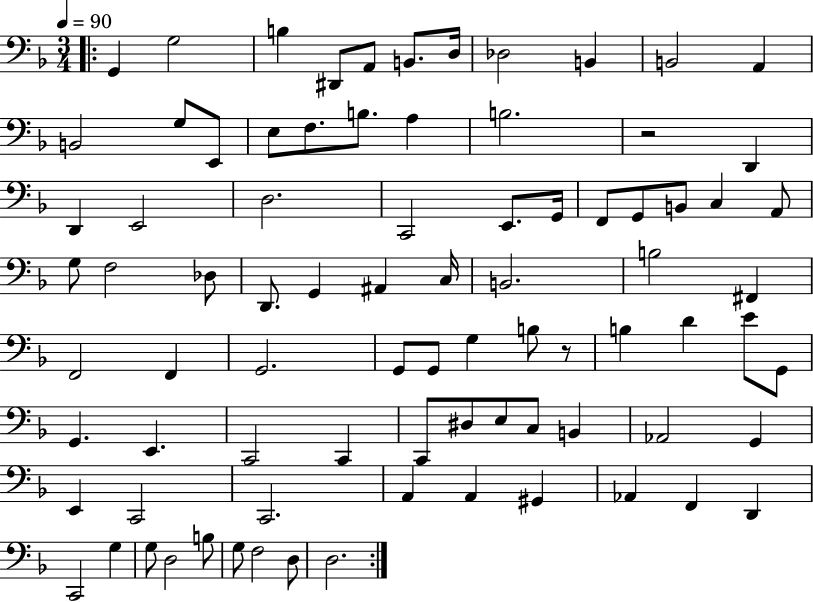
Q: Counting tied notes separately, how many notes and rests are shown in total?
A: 83